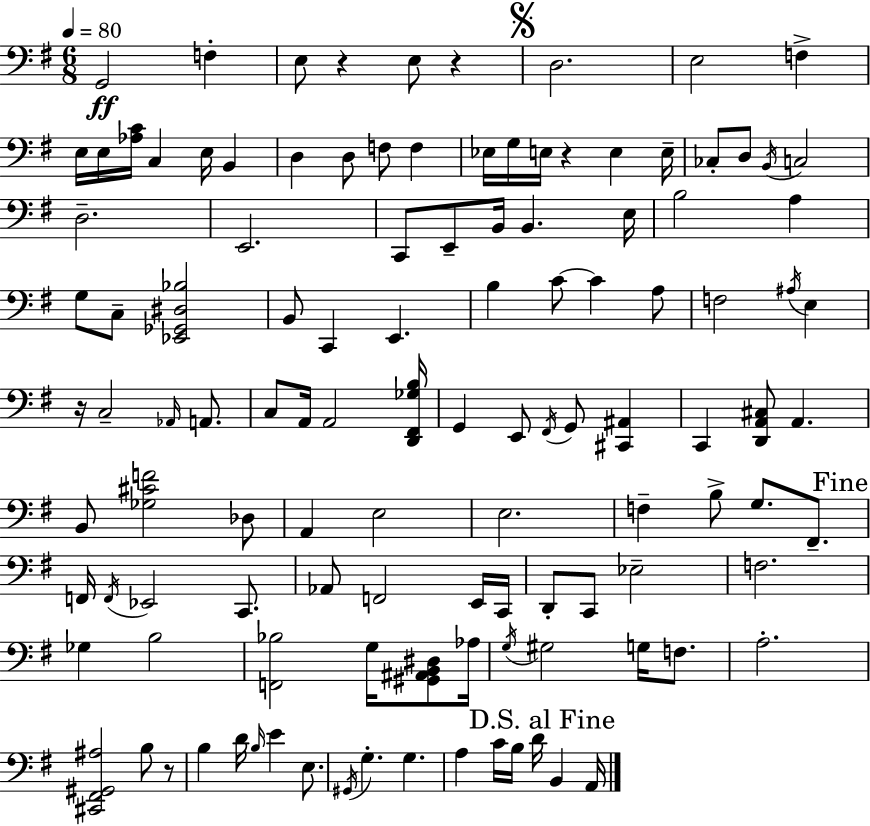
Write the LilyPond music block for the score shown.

{
  \clef bass
  \numericTimeSignature
  \time 6/8
  \key g \major
  \tempo 4 = 80
  g,2\ff f4-. | e8 r4 e8 r4 | \mark \markup { \musicglyph "scripts.segno" } d2. | e2 f4-> | \break e16 e16 <aes c'>16 c4 e16 b,4 | d4 d8 f8 f4 | ees16 g16 e16 r4 e4 e16-- | ces8-. d8 \acciaccatura { b,16 } c2 | \break d2.-- | e,2. | c,8 e,8-- b,16 b,4. e16 | b2 a4 | \break g8 c8-- <ees, ges, dis bes>2 | b,8 c,4 e,4. | b4 c'8~ c'4 a8 | f2 \acciaccatura { ais16 } e4 | \break r16 c2-- \grace { aes,16 } a,8. | c8 a,16 a,2 <d, fis, ges b>16 | g,4 e,8 \acciaccatura { fis,16 } g,8 <cis, ais,>4 | c,4 <d, a, cis>8 a,4. | \break b,8 <ges cis' f'>2 des8 | a,4 e2 | e2. | f4-- b8-> g8. fis,8.-- | \break \once \override Score.RehearsalMark.break-visibility = #begin-of-line-invisible \once \override Score.RehearsalMark.self-alignment-X = #RIGHT \mark "Fine" f,16 \acciaccatura { f,16 } ees,2 c,8. | aes,8 f,2 e,16 c,16 | d,8-. c,8 ees2-- | f2. | \break ges4 b2 | <f, bes>2 g16 <gis, ais, b, dis>8 aes16 | \acciaccatura { g16 } gis2 g16 f8. | a2.-. | \break <cis, fis, gis, ais>2 b8 r8 | b4 d'16 \grace { b16 } e'4 e8. | \acciaccatura { gis,16 } g4.-. g4. | a4 c'16 b16 d'16 b,4 a,16 | \break \once \override Score.RehearsalMark.break-visibility = #begin-of-line-invisible \once \override Score.RehearsalMark.self-alignment-X = #RIGHT \mark "D.S. al Fine" \bar "|."
}